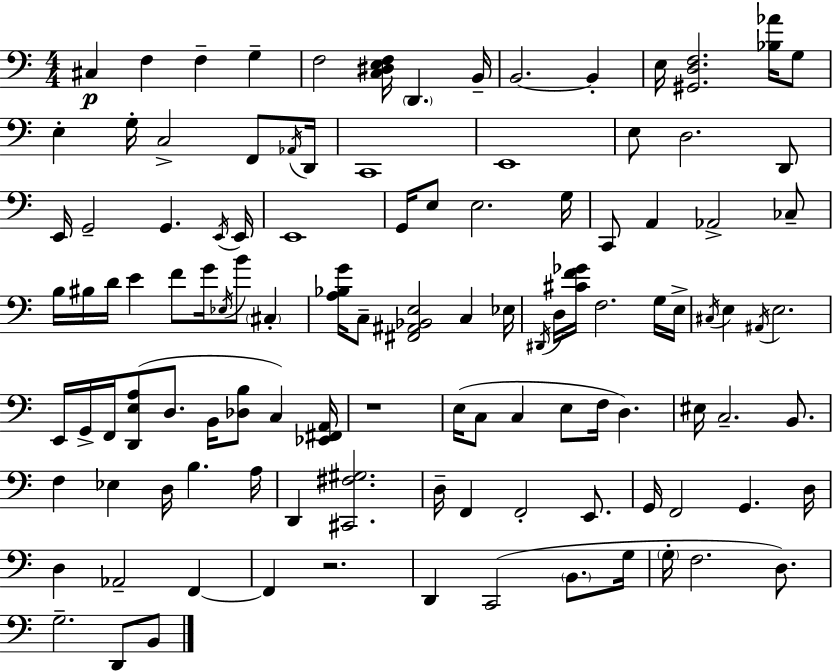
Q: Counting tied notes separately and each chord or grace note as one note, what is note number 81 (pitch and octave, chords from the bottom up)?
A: B2